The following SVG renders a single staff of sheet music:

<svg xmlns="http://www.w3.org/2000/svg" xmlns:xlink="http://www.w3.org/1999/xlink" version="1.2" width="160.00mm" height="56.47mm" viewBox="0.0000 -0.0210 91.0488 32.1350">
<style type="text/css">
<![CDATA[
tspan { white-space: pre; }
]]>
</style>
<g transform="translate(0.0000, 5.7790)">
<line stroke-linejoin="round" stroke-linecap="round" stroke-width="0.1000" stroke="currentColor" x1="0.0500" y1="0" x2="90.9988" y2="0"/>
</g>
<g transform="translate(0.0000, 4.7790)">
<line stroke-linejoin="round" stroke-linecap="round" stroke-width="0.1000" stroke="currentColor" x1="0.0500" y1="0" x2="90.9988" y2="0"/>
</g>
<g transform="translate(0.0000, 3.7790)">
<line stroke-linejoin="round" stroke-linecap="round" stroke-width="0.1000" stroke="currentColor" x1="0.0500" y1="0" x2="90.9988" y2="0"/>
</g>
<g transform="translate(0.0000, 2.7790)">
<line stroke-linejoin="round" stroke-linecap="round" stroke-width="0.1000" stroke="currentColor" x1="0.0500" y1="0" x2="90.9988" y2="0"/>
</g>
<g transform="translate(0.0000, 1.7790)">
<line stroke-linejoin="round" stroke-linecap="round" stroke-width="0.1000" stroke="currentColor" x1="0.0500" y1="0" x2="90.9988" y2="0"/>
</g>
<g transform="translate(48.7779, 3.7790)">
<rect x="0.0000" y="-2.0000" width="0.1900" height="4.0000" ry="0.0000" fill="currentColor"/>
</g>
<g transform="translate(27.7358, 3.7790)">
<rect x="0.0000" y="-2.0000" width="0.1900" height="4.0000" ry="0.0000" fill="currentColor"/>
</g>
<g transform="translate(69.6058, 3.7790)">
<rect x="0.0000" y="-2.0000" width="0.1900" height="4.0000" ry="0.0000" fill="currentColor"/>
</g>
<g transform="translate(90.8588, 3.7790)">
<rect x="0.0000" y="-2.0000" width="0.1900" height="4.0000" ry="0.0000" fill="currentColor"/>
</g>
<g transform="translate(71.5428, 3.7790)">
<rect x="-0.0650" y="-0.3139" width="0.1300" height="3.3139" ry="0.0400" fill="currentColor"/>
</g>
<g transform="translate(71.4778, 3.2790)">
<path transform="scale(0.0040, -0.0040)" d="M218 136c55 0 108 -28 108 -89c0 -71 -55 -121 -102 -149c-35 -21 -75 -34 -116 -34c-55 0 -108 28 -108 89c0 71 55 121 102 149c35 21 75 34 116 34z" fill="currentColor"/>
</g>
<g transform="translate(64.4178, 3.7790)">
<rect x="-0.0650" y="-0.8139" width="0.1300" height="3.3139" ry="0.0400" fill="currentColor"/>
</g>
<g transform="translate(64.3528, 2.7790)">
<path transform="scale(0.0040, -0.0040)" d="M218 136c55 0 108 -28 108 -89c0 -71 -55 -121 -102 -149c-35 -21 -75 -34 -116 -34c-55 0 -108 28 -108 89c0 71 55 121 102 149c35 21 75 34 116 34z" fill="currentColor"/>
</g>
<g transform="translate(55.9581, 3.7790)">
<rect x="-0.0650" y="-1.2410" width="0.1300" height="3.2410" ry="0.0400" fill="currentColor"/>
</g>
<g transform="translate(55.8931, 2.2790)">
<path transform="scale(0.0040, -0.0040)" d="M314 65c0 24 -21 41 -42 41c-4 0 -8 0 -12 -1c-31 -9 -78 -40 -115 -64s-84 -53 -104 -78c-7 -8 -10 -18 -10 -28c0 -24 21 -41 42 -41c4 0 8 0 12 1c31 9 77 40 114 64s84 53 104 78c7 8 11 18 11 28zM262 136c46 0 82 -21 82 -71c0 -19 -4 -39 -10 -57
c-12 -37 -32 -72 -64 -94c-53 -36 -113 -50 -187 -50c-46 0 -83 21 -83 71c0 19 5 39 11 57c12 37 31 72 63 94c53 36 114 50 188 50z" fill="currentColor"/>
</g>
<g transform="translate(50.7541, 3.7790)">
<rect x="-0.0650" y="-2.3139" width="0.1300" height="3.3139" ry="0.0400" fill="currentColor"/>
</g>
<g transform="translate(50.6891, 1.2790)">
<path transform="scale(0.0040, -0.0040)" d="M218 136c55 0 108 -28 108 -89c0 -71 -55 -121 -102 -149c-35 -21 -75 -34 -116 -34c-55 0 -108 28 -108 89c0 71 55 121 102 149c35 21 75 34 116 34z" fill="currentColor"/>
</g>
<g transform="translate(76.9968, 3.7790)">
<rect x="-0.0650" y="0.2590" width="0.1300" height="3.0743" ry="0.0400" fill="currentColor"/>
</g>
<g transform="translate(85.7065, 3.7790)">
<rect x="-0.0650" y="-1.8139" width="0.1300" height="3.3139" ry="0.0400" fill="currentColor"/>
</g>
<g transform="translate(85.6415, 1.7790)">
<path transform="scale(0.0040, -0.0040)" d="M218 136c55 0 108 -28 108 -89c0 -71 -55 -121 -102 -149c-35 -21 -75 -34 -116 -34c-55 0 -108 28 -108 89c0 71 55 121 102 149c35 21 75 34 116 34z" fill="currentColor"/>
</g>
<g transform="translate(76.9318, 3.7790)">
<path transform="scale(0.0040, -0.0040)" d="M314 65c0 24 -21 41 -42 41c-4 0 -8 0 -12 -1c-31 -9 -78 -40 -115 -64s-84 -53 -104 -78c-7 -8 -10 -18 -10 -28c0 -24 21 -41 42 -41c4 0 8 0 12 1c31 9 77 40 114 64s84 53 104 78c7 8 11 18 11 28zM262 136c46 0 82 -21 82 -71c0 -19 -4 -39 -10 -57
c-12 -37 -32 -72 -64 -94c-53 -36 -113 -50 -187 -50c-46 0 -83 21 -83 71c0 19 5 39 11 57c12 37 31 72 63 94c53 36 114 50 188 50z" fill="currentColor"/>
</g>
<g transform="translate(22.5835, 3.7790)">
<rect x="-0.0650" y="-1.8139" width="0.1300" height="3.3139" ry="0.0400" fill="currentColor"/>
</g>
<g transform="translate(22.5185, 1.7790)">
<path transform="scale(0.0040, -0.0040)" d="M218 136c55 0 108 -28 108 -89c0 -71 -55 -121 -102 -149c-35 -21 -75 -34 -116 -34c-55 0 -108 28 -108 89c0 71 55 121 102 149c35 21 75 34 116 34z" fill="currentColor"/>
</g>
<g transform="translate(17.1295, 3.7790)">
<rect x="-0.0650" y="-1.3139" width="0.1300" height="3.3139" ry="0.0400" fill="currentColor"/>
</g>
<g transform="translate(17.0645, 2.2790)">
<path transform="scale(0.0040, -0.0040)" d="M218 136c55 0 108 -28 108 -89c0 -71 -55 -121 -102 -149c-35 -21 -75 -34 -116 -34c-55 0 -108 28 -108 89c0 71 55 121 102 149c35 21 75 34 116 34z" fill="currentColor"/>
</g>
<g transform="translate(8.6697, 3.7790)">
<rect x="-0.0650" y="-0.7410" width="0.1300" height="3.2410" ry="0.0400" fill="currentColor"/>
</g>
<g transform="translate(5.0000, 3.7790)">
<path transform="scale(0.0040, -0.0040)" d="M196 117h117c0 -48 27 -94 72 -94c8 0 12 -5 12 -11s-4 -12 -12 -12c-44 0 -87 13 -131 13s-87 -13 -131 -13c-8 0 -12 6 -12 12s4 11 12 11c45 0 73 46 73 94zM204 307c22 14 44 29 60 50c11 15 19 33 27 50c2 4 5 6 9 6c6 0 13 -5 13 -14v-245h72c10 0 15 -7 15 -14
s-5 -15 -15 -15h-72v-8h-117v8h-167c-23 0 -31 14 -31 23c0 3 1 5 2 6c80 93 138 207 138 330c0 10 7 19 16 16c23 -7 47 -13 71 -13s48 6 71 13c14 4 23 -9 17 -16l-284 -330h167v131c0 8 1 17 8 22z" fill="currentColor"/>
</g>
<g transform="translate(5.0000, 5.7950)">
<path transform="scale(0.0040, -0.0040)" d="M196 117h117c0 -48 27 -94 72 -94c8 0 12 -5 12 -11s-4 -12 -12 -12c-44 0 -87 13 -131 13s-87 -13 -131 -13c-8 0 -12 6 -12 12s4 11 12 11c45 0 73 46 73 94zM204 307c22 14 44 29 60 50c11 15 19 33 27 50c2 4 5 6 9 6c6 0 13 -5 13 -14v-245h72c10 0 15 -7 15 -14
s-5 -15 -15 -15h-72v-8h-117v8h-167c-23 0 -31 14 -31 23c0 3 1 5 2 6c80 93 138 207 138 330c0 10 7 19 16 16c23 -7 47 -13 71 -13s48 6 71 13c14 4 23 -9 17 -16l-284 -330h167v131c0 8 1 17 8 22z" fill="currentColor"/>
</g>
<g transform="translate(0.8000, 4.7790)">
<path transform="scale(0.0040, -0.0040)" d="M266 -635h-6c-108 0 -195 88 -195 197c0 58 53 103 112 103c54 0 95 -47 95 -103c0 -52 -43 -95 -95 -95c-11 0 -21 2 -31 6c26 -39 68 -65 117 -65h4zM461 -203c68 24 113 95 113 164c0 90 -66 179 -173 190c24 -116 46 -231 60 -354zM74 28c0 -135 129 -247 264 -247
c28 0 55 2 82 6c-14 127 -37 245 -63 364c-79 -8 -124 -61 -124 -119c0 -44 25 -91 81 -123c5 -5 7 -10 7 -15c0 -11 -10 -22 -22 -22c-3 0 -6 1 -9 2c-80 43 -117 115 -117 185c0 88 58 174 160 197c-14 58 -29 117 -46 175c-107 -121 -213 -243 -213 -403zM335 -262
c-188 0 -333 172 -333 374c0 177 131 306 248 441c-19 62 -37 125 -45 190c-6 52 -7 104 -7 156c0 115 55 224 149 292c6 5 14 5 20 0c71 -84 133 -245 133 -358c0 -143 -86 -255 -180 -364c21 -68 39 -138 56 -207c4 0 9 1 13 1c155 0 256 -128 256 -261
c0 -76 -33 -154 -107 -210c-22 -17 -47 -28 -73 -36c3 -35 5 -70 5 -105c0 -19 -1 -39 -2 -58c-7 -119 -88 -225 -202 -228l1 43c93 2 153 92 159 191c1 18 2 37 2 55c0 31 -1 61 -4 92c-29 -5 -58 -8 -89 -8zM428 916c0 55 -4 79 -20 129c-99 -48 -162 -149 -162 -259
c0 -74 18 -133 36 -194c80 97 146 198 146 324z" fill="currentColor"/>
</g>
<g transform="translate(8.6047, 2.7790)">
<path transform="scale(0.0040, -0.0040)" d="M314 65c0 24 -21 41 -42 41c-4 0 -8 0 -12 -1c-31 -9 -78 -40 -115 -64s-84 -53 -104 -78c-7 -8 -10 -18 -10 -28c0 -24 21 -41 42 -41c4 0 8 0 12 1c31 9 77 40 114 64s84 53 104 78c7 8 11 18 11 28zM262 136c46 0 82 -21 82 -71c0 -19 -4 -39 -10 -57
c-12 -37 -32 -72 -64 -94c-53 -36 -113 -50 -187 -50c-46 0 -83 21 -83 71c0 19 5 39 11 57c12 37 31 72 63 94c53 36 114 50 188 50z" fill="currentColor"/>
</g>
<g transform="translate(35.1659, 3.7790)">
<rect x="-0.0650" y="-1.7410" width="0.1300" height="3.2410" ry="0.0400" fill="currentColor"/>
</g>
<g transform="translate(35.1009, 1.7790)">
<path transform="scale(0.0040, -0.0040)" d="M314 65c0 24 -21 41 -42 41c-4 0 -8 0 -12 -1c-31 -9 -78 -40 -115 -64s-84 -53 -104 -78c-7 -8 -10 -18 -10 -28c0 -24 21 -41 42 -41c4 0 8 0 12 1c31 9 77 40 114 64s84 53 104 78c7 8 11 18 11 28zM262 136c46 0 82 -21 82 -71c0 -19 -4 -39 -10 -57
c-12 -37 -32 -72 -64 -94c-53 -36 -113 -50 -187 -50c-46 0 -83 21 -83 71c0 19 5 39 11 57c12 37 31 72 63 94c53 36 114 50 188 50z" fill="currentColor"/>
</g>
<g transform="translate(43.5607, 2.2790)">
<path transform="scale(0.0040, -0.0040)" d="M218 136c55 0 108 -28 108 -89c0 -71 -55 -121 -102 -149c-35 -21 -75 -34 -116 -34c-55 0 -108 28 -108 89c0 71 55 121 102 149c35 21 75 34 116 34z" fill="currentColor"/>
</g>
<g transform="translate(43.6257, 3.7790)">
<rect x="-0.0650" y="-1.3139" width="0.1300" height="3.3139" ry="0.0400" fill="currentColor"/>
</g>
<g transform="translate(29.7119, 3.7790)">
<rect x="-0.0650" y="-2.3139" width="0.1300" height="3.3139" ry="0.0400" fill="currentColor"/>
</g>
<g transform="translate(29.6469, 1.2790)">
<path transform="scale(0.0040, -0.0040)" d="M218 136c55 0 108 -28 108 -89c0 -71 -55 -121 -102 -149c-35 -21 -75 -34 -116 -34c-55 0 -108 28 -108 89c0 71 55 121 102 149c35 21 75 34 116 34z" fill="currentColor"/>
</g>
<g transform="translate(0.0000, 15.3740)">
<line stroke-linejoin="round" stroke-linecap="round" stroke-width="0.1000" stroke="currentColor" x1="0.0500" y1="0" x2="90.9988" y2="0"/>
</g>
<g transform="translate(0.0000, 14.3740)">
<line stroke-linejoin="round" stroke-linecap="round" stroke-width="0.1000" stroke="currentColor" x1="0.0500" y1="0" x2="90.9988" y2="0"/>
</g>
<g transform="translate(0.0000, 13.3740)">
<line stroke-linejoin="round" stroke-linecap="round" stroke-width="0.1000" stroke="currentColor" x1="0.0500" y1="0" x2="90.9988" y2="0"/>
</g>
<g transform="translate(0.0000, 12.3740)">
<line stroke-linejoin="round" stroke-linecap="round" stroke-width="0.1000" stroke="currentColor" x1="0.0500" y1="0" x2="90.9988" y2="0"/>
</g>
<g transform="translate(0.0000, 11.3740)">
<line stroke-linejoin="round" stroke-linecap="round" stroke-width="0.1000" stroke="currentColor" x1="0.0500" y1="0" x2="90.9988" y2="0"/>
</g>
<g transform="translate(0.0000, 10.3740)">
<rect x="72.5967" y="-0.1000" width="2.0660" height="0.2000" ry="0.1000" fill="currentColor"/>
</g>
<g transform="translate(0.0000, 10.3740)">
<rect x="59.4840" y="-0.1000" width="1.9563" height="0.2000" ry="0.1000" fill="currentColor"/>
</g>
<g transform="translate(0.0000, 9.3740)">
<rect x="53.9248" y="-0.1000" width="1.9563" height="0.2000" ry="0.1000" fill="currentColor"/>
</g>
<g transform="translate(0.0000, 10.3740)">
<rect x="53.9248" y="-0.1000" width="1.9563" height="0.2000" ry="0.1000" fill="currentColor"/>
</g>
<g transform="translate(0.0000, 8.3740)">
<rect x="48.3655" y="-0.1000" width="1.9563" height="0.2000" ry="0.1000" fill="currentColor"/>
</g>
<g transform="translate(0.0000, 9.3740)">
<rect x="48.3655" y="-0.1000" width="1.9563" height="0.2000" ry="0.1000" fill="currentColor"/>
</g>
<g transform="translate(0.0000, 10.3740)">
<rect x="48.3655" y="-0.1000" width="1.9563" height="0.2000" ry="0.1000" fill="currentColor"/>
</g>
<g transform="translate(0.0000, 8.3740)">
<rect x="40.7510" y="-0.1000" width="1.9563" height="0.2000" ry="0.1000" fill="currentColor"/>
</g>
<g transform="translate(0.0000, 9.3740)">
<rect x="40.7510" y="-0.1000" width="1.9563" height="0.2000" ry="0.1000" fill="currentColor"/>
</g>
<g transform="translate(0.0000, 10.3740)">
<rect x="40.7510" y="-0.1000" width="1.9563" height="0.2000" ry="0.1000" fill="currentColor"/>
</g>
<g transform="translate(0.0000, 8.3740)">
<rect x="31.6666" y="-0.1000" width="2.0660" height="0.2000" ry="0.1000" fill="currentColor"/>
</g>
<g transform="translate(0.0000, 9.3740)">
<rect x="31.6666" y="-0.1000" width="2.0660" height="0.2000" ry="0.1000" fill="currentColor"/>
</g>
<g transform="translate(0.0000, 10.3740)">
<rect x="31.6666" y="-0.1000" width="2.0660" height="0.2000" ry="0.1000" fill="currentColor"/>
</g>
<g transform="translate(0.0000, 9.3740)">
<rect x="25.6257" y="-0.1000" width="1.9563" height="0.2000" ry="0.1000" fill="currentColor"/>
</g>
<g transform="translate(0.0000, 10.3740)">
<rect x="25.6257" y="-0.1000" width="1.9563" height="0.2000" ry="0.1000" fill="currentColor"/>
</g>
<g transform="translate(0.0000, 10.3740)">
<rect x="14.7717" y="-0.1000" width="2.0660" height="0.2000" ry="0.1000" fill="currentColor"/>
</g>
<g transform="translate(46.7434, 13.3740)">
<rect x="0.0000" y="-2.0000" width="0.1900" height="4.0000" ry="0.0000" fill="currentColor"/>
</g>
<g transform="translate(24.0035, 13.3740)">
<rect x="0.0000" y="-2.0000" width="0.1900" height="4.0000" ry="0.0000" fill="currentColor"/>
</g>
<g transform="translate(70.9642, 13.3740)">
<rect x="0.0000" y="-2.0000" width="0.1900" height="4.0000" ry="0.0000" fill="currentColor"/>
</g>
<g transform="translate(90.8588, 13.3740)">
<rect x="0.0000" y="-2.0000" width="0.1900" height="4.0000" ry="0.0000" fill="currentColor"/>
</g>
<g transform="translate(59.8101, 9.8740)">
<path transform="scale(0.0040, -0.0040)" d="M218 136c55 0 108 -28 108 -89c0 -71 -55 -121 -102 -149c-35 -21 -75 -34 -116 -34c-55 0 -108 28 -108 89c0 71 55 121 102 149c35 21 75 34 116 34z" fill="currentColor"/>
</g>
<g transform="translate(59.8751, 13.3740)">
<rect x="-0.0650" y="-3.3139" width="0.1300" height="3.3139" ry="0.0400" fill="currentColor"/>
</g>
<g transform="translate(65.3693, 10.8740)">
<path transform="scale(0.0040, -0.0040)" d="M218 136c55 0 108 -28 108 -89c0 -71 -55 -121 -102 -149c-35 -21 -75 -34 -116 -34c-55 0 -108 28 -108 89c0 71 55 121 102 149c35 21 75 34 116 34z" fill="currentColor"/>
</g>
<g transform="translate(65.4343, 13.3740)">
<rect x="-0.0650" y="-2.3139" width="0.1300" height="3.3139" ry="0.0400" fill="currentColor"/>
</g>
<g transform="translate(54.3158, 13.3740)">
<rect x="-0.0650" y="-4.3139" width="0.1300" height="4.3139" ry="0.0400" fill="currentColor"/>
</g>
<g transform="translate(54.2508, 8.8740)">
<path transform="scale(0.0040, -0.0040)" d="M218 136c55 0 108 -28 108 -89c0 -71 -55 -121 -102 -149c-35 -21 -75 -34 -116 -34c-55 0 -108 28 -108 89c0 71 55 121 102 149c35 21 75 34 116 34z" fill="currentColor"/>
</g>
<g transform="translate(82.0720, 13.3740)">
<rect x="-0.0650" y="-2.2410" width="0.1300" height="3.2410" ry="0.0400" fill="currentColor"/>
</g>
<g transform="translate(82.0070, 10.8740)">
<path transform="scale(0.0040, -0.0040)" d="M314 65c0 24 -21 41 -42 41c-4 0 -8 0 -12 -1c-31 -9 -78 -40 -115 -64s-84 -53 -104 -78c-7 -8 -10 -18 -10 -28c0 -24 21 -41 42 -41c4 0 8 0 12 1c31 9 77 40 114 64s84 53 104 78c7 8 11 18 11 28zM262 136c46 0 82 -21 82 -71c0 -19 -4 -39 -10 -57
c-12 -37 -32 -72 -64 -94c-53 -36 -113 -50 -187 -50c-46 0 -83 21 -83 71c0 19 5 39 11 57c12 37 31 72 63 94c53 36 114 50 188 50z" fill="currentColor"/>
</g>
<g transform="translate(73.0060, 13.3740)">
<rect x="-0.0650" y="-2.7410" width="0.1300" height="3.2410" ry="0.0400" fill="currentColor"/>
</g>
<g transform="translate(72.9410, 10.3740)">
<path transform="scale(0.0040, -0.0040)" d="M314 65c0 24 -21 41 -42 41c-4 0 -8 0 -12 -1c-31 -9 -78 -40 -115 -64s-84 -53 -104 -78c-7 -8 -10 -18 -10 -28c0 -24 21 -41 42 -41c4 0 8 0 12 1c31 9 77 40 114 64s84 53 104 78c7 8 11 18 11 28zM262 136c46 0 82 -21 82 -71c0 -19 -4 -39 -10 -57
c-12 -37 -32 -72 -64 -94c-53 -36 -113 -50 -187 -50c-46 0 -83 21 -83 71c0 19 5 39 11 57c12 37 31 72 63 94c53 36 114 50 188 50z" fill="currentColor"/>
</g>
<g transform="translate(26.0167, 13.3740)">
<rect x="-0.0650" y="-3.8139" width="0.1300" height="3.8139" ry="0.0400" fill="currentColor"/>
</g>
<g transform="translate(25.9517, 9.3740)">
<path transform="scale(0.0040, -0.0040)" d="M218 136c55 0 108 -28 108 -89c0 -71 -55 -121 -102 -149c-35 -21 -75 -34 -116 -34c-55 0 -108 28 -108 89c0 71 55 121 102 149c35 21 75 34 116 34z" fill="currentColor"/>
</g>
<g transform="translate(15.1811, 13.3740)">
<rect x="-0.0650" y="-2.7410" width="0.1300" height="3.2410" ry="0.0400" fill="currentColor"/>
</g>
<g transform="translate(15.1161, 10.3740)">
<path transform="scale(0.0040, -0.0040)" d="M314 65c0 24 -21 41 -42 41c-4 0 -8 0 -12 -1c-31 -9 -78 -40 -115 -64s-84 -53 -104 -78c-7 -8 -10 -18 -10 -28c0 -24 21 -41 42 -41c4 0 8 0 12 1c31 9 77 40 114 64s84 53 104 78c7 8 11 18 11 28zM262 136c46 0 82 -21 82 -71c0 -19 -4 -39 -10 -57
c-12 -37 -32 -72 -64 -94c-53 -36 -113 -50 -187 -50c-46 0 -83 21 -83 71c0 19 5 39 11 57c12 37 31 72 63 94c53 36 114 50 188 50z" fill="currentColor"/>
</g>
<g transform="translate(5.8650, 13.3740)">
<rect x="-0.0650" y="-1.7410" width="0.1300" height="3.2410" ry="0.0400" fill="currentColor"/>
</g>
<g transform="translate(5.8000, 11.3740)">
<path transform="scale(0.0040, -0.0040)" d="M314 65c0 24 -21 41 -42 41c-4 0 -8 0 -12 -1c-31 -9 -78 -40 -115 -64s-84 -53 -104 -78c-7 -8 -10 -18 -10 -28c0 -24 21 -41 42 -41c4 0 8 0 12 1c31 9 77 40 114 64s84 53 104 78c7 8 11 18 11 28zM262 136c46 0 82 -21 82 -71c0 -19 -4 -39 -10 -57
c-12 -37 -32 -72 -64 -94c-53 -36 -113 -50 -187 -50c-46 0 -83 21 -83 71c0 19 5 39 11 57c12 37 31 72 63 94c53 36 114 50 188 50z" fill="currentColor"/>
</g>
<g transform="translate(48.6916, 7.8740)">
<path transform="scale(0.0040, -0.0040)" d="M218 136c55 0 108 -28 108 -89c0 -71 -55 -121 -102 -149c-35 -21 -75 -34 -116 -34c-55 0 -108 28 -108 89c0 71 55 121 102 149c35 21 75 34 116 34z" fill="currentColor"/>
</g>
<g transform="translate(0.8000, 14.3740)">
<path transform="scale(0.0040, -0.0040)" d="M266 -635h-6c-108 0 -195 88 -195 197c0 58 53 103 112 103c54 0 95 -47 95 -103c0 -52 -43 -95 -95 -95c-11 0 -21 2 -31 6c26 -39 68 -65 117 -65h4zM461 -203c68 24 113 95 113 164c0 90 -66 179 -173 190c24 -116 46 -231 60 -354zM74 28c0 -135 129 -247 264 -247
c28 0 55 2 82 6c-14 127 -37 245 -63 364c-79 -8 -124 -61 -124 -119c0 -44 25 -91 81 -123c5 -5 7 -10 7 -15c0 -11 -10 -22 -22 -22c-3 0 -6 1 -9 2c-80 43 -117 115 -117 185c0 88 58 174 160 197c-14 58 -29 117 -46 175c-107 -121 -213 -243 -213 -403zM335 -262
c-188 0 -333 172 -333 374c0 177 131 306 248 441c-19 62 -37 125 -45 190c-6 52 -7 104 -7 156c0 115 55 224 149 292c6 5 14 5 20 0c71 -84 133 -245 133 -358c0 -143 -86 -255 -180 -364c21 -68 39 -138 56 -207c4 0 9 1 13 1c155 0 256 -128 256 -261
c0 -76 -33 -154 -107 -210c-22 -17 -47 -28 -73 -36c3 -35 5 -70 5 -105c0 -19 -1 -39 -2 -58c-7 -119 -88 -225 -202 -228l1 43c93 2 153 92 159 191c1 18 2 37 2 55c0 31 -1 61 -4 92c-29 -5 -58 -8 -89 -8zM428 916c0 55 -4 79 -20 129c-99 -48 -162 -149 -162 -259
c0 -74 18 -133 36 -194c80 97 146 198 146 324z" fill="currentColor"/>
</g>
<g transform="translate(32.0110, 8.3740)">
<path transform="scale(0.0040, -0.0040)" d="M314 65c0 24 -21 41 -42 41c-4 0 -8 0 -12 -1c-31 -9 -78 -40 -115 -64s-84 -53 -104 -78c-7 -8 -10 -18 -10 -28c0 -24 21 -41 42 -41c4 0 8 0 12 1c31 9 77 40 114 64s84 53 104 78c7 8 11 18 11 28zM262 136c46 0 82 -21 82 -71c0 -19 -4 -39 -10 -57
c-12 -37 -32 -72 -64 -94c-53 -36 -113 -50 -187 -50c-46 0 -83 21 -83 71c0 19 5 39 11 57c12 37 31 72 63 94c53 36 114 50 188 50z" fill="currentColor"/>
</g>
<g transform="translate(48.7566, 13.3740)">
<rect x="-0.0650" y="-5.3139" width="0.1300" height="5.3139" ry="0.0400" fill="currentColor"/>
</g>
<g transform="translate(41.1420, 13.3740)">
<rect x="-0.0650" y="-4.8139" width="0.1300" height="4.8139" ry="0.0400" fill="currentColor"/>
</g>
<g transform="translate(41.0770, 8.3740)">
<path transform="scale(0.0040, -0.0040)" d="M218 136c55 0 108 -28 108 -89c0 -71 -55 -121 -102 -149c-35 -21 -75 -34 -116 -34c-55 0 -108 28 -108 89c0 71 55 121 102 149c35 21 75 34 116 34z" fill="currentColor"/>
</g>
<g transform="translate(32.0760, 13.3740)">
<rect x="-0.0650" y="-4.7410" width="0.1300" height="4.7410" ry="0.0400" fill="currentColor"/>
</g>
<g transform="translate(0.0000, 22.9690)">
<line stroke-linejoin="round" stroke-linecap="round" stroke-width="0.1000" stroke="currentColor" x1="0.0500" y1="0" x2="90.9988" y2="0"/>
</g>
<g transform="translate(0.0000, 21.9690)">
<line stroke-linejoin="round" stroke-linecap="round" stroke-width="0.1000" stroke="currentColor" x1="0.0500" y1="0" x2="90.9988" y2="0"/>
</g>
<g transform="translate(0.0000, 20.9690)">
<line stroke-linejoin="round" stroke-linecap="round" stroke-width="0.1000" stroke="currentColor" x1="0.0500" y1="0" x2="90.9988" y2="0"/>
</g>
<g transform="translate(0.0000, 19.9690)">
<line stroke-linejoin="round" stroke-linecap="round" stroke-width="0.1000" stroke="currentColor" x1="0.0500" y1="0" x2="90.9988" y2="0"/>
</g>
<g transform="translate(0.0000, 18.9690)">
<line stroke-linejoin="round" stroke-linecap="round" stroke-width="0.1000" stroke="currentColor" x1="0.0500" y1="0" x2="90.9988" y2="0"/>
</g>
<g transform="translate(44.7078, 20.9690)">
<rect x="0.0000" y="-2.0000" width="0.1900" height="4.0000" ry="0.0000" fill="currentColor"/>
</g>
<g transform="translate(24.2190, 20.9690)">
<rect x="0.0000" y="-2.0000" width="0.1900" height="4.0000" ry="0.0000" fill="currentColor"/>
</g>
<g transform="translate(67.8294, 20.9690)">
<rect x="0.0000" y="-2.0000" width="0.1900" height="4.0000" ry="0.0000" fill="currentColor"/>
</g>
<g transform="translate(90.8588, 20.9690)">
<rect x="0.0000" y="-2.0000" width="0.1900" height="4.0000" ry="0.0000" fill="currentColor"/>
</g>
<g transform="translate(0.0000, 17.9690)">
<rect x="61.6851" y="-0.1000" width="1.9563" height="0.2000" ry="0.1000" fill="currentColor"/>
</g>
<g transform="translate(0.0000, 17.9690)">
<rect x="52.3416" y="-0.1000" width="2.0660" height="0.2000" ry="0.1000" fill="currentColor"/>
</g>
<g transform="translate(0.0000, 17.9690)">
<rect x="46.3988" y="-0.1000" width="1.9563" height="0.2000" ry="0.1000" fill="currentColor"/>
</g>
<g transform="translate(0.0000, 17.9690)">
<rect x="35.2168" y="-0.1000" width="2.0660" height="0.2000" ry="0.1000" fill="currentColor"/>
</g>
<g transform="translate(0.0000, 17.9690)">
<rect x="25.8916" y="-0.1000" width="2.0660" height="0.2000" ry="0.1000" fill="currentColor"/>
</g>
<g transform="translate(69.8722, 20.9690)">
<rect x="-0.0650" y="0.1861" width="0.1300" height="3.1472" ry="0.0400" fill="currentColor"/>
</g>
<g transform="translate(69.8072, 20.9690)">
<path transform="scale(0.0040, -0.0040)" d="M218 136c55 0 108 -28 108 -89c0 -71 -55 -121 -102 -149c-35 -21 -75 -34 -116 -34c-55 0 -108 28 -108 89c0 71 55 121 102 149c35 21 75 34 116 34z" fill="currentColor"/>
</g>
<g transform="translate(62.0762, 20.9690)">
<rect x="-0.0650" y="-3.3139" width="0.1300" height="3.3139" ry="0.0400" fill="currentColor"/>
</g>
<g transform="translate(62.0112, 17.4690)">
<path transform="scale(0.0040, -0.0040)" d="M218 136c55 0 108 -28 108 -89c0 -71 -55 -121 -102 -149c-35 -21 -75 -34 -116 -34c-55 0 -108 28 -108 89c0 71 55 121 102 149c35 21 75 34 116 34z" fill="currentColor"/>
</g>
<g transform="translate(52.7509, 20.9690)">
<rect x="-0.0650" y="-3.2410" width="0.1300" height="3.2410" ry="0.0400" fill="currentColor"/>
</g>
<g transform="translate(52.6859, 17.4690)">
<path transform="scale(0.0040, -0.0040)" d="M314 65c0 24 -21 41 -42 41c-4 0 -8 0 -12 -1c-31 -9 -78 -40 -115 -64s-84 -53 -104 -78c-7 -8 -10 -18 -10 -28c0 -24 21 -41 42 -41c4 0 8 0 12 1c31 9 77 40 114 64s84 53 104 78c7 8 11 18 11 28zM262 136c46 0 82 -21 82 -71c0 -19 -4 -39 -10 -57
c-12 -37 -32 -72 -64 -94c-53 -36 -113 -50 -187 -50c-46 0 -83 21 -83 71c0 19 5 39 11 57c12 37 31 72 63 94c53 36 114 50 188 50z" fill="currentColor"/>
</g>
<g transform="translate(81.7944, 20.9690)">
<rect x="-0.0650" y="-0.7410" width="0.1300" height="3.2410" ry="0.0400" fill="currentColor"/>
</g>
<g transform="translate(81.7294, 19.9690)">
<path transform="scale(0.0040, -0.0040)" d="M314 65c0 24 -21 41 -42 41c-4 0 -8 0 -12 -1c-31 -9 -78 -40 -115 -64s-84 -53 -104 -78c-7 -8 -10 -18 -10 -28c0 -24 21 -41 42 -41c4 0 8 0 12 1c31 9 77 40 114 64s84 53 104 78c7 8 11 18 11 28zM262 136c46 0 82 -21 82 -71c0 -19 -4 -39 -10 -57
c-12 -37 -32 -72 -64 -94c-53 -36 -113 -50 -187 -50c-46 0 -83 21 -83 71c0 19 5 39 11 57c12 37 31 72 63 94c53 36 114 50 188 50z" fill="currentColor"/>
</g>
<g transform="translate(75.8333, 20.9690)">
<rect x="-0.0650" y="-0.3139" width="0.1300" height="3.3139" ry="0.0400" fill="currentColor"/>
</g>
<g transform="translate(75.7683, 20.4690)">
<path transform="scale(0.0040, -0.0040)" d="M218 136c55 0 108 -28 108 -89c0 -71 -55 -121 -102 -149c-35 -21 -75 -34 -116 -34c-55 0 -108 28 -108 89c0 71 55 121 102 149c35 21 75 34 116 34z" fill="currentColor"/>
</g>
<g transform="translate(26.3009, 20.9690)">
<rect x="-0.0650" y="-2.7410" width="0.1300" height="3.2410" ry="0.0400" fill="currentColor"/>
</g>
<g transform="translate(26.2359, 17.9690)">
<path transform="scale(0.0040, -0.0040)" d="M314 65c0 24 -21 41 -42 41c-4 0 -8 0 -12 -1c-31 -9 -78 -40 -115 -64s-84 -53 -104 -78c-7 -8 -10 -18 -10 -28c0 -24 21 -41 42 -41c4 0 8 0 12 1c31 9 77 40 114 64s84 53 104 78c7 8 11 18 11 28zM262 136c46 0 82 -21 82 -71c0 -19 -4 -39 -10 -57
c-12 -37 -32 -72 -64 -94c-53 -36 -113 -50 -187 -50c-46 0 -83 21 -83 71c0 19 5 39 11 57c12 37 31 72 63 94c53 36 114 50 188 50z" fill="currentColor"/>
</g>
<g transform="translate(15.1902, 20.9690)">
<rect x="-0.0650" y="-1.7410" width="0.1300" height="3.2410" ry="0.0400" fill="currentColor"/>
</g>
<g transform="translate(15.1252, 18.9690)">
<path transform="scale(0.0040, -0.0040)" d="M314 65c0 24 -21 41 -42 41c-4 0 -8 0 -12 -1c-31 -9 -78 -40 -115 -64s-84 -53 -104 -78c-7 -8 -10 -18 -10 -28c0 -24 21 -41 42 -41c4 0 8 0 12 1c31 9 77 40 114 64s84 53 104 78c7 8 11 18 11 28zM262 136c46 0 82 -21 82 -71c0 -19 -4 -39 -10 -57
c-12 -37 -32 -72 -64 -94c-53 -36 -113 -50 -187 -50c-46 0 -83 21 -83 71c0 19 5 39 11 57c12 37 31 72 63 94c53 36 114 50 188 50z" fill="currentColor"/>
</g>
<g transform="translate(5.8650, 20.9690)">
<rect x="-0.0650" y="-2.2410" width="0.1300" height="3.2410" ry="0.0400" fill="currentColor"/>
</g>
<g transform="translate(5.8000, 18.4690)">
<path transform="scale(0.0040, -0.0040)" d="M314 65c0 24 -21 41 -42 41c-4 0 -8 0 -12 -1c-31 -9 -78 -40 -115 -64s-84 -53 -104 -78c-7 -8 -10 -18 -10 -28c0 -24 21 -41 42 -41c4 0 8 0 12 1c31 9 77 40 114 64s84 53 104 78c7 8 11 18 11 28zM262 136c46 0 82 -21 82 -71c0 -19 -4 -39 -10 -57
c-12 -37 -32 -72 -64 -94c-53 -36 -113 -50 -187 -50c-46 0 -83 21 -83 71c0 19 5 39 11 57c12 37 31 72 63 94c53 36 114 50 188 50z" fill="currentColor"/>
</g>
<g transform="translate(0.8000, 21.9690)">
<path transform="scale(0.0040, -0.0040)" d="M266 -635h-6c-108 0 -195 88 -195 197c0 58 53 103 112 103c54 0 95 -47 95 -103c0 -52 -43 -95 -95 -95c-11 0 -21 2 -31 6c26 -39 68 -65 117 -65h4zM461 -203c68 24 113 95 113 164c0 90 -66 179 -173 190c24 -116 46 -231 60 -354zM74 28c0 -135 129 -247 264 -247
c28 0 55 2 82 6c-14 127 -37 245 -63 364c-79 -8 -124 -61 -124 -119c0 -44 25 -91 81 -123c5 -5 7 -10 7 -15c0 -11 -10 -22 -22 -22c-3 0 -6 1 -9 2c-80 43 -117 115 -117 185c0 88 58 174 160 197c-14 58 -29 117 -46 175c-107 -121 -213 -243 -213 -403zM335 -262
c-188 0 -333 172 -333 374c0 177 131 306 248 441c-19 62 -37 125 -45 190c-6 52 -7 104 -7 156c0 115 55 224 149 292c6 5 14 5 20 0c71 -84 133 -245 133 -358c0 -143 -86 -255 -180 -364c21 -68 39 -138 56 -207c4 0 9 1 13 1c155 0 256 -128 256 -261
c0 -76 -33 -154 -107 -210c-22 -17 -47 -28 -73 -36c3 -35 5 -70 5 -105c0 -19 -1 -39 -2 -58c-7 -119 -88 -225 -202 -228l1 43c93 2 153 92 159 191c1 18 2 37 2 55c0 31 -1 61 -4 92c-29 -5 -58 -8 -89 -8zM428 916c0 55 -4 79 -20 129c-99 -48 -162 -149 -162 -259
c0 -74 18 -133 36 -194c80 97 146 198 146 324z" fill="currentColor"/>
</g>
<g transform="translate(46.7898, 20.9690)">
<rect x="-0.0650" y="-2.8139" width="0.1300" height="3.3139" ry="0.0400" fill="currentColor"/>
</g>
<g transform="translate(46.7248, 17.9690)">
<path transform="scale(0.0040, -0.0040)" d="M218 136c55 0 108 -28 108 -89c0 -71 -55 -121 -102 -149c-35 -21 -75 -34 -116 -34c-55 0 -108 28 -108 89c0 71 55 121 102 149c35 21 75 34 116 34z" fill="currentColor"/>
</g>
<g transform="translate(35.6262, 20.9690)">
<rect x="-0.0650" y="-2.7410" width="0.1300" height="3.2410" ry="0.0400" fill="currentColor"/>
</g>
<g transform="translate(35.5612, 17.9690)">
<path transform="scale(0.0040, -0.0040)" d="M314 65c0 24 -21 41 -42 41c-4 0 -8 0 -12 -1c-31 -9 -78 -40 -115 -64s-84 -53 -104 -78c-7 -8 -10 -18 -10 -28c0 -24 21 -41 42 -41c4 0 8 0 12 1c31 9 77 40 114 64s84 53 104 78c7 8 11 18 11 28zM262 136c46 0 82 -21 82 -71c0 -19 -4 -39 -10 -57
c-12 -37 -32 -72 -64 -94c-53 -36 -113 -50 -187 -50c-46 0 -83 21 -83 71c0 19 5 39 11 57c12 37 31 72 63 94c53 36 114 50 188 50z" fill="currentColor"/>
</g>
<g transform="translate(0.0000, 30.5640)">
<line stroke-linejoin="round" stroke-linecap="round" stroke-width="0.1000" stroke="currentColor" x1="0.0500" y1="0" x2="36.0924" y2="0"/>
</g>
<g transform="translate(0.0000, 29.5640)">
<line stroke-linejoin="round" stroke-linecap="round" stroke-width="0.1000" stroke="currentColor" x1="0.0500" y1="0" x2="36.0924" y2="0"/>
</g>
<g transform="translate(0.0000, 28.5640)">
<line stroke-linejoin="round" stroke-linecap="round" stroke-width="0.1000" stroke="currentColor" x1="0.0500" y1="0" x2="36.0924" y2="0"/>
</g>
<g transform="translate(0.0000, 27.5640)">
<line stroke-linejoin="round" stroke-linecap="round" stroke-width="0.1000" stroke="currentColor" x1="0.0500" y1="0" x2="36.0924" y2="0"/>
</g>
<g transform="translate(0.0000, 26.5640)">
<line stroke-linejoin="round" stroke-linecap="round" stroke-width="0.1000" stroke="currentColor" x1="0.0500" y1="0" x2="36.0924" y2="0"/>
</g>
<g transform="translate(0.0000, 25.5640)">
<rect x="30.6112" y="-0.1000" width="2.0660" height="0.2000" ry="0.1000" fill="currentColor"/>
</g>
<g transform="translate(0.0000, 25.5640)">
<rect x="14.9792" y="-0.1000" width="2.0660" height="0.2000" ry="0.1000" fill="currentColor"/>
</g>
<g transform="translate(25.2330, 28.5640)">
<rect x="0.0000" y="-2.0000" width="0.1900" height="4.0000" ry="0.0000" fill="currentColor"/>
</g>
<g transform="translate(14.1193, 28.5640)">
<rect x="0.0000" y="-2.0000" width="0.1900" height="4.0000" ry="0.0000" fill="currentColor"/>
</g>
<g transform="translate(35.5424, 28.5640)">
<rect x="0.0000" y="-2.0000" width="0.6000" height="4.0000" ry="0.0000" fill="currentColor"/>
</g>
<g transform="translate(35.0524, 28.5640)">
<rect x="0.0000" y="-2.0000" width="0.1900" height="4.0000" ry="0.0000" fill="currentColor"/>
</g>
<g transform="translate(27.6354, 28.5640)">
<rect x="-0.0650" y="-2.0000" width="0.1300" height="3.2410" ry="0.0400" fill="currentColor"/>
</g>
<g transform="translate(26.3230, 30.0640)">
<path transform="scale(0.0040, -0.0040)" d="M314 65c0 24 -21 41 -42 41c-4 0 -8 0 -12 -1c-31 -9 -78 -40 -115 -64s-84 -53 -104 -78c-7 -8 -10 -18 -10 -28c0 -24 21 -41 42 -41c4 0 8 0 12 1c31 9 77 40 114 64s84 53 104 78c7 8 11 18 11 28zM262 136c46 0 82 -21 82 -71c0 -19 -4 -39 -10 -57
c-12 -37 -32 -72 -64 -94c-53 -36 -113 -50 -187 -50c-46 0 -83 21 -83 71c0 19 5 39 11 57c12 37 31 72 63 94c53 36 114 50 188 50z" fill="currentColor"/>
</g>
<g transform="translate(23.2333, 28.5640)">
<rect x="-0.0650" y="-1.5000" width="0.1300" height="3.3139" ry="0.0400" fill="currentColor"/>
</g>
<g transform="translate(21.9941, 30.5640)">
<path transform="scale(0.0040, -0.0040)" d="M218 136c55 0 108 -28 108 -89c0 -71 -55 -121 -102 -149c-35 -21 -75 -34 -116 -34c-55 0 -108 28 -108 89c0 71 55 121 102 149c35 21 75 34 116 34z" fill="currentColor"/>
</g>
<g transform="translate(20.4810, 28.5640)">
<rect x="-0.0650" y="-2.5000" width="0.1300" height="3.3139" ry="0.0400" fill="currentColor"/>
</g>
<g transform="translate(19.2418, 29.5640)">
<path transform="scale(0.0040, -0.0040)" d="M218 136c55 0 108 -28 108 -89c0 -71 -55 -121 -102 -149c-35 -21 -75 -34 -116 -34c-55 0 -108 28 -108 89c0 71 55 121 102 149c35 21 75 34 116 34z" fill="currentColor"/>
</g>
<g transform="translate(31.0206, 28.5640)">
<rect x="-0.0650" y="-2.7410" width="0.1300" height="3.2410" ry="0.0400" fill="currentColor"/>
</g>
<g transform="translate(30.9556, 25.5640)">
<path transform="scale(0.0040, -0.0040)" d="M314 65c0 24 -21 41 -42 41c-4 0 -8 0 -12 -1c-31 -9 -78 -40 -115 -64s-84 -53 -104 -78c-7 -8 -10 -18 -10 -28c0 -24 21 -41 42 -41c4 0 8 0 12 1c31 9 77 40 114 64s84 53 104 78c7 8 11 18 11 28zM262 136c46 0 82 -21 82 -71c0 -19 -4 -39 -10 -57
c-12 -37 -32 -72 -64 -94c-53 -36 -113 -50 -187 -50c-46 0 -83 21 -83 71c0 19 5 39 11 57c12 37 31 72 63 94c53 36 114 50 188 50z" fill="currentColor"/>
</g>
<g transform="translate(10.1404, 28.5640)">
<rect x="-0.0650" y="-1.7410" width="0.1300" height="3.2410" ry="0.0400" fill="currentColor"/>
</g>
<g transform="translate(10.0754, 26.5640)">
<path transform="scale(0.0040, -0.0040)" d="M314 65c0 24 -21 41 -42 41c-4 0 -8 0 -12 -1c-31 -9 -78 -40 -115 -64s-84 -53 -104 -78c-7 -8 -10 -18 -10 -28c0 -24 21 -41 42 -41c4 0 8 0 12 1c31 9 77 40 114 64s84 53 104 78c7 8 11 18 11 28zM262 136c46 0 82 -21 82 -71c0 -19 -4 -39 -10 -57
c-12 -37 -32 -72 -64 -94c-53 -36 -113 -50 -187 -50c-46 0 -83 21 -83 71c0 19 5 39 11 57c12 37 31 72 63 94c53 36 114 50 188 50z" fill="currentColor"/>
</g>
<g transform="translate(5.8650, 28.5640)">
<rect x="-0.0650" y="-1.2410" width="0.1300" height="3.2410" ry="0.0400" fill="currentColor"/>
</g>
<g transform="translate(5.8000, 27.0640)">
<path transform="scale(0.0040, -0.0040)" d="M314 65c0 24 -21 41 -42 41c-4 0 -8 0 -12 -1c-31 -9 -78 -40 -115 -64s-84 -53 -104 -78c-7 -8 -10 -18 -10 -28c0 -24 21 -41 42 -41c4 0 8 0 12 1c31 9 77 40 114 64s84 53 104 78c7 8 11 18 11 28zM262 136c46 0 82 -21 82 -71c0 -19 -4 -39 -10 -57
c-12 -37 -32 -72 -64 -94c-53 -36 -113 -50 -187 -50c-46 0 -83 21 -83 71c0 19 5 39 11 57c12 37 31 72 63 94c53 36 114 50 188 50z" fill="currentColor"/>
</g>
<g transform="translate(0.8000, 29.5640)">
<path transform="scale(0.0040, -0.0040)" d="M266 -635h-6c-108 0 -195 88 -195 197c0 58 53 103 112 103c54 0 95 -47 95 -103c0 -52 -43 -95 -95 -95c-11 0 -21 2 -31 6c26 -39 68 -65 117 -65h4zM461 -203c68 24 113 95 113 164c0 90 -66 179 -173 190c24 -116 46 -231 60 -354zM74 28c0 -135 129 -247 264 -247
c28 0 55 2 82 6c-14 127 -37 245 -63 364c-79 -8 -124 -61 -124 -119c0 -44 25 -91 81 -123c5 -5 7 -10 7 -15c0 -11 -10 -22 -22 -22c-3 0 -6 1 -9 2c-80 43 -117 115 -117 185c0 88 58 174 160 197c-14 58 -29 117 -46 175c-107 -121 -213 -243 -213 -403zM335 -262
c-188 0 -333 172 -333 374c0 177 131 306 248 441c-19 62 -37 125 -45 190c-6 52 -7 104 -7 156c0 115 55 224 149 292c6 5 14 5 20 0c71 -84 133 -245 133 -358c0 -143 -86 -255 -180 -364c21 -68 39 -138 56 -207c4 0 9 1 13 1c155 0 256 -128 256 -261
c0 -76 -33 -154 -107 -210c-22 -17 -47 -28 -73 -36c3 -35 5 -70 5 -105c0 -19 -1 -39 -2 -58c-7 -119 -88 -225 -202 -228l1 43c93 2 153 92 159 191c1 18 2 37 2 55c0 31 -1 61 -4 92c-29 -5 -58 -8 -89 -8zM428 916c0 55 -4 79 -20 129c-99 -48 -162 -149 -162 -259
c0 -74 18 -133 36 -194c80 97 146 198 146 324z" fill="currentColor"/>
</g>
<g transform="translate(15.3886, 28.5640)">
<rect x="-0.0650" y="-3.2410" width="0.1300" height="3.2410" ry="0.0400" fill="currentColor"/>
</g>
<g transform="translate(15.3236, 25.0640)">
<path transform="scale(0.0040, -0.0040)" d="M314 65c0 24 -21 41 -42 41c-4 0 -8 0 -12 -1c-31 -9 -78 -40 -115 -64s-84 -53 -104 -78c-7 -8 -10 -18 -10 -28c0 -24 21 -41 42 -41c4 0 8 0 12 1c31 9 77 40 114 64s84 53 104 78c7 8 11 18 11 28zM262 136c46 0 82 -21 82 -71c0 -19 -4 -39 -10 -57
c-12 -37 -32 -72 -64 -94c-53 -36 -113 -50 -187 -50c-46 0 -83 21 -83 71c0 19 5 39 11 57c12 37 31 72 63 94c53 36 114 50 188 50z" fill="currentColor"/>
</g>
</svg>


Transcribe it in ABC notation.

X:1
T:
M:4/4
L:1/8
K:C
d4 e2 f2 | g2 f4 e2 | g2 e4 d2 | c2 B4 f2 |
f4 a4 | c'2 e'4 e'2 | f'2 d'2 b2 g2 | a4 g4 |
g4 f4 | a4 a4 | a2 b4 b2 | B2 c2 d4 |
e4 f4 | b4 G2 E2 | F4 a4 |]